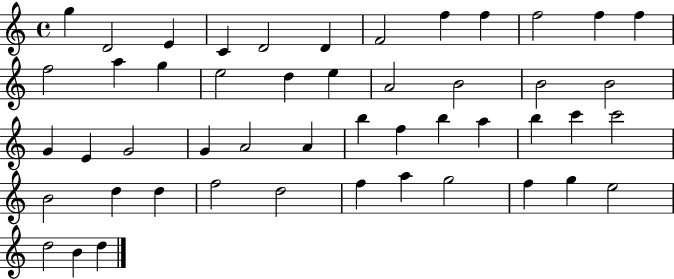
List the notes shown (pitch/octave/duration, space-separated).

G5/q D4/h E4/q C4/q D4/h D4/q F4/h F5/q F5/q F5/h F5/q F5/q F5/h A5/q G5/q E5/h D5/q E5/q A4/h B4/h B4/h B4/h G4/q E4/q G4/h G4/q A4/h A4/q B5/q F5/q B5/q A5/q B5/q C6/q C6/h B4/h D5/q D5/q F5/h D5/h F5/q A5/q G5/h F5/q G5/q E5/h D5/h B4/q D5/q